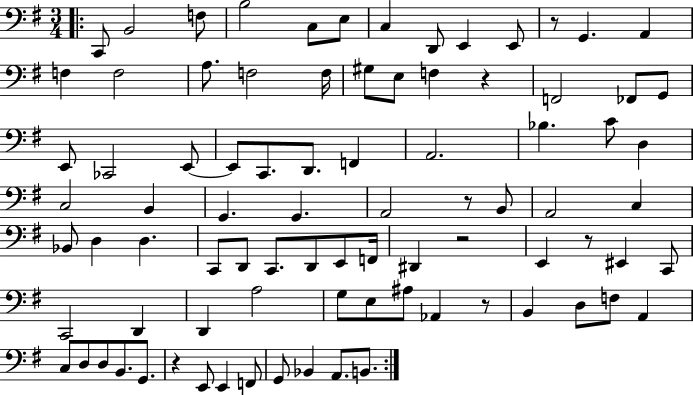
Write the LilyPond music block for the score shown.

{
  \clef bass
  \numericTimeSignature
  \time 3/4
  \key g \major
  \repeat volta 2 { \bar ".|:" c,8 b,2 f8 | b2 c8 e8 | c4 d,8 e,4 e,8 | r8 g,4. a,4 | \break f4 f2 | a8. f2 f16 | gis8 e8 f4 r4 | f,2 fes,8 g,8 | \break e,8 ces,2 e,8~ | e,8 c,8. d,8. f,4 | a,2. | bes4. c'8 d4 | \break c2 b,4 | g,4. g,4. | a,2 r8 b,8 | a,2 c4 | \break bes,8 d4 d4. | c,8 d,8 c,8. d,8 e,8 f,16 | dis,4 r2 | e,4 r8 eis,4 c,8 | \break c,2 d,4 | d,4 a2 | g8 e8 ais8 aes,4 r8 | b,4 d8 f8 a,4 | \break c8 d8 d8 b,8. g,8. | r4 e,8 e,4 f,8 | g,8 bes,4 a,8. b,8. | }
}